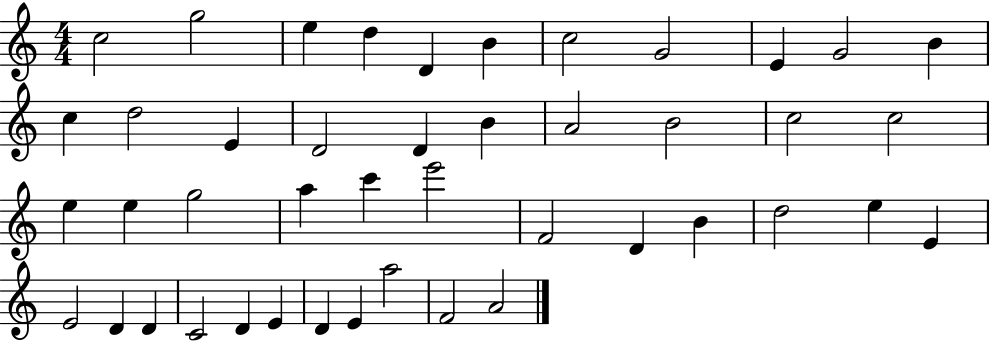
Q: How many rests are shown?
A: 0